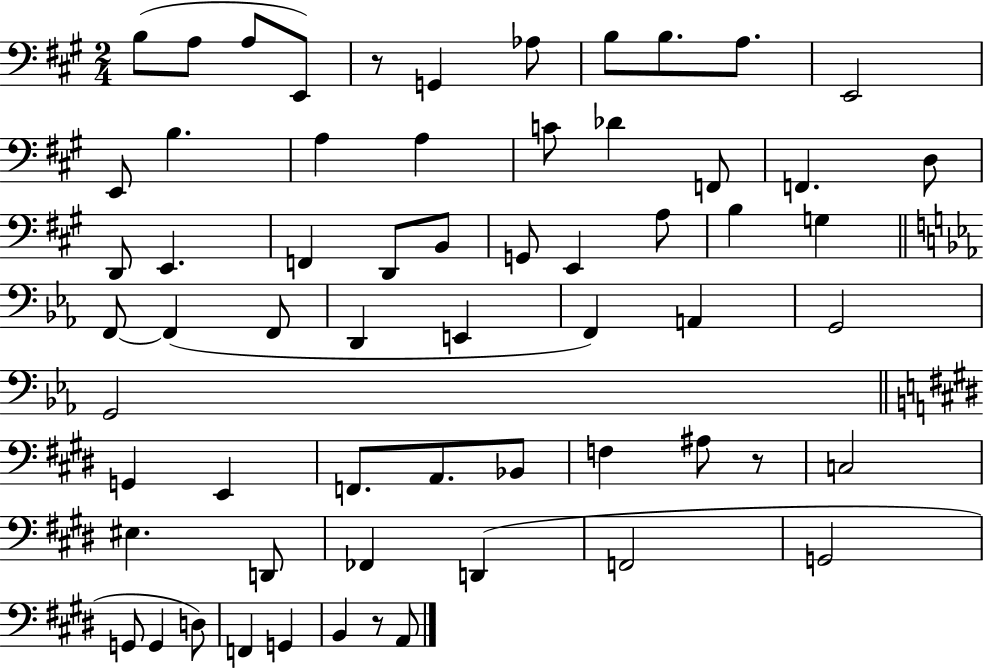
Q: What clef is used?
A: bass